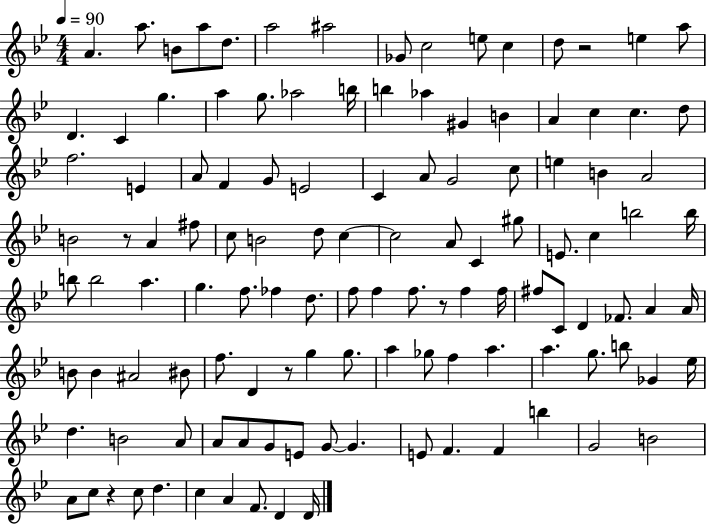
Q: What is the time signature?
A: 4/4